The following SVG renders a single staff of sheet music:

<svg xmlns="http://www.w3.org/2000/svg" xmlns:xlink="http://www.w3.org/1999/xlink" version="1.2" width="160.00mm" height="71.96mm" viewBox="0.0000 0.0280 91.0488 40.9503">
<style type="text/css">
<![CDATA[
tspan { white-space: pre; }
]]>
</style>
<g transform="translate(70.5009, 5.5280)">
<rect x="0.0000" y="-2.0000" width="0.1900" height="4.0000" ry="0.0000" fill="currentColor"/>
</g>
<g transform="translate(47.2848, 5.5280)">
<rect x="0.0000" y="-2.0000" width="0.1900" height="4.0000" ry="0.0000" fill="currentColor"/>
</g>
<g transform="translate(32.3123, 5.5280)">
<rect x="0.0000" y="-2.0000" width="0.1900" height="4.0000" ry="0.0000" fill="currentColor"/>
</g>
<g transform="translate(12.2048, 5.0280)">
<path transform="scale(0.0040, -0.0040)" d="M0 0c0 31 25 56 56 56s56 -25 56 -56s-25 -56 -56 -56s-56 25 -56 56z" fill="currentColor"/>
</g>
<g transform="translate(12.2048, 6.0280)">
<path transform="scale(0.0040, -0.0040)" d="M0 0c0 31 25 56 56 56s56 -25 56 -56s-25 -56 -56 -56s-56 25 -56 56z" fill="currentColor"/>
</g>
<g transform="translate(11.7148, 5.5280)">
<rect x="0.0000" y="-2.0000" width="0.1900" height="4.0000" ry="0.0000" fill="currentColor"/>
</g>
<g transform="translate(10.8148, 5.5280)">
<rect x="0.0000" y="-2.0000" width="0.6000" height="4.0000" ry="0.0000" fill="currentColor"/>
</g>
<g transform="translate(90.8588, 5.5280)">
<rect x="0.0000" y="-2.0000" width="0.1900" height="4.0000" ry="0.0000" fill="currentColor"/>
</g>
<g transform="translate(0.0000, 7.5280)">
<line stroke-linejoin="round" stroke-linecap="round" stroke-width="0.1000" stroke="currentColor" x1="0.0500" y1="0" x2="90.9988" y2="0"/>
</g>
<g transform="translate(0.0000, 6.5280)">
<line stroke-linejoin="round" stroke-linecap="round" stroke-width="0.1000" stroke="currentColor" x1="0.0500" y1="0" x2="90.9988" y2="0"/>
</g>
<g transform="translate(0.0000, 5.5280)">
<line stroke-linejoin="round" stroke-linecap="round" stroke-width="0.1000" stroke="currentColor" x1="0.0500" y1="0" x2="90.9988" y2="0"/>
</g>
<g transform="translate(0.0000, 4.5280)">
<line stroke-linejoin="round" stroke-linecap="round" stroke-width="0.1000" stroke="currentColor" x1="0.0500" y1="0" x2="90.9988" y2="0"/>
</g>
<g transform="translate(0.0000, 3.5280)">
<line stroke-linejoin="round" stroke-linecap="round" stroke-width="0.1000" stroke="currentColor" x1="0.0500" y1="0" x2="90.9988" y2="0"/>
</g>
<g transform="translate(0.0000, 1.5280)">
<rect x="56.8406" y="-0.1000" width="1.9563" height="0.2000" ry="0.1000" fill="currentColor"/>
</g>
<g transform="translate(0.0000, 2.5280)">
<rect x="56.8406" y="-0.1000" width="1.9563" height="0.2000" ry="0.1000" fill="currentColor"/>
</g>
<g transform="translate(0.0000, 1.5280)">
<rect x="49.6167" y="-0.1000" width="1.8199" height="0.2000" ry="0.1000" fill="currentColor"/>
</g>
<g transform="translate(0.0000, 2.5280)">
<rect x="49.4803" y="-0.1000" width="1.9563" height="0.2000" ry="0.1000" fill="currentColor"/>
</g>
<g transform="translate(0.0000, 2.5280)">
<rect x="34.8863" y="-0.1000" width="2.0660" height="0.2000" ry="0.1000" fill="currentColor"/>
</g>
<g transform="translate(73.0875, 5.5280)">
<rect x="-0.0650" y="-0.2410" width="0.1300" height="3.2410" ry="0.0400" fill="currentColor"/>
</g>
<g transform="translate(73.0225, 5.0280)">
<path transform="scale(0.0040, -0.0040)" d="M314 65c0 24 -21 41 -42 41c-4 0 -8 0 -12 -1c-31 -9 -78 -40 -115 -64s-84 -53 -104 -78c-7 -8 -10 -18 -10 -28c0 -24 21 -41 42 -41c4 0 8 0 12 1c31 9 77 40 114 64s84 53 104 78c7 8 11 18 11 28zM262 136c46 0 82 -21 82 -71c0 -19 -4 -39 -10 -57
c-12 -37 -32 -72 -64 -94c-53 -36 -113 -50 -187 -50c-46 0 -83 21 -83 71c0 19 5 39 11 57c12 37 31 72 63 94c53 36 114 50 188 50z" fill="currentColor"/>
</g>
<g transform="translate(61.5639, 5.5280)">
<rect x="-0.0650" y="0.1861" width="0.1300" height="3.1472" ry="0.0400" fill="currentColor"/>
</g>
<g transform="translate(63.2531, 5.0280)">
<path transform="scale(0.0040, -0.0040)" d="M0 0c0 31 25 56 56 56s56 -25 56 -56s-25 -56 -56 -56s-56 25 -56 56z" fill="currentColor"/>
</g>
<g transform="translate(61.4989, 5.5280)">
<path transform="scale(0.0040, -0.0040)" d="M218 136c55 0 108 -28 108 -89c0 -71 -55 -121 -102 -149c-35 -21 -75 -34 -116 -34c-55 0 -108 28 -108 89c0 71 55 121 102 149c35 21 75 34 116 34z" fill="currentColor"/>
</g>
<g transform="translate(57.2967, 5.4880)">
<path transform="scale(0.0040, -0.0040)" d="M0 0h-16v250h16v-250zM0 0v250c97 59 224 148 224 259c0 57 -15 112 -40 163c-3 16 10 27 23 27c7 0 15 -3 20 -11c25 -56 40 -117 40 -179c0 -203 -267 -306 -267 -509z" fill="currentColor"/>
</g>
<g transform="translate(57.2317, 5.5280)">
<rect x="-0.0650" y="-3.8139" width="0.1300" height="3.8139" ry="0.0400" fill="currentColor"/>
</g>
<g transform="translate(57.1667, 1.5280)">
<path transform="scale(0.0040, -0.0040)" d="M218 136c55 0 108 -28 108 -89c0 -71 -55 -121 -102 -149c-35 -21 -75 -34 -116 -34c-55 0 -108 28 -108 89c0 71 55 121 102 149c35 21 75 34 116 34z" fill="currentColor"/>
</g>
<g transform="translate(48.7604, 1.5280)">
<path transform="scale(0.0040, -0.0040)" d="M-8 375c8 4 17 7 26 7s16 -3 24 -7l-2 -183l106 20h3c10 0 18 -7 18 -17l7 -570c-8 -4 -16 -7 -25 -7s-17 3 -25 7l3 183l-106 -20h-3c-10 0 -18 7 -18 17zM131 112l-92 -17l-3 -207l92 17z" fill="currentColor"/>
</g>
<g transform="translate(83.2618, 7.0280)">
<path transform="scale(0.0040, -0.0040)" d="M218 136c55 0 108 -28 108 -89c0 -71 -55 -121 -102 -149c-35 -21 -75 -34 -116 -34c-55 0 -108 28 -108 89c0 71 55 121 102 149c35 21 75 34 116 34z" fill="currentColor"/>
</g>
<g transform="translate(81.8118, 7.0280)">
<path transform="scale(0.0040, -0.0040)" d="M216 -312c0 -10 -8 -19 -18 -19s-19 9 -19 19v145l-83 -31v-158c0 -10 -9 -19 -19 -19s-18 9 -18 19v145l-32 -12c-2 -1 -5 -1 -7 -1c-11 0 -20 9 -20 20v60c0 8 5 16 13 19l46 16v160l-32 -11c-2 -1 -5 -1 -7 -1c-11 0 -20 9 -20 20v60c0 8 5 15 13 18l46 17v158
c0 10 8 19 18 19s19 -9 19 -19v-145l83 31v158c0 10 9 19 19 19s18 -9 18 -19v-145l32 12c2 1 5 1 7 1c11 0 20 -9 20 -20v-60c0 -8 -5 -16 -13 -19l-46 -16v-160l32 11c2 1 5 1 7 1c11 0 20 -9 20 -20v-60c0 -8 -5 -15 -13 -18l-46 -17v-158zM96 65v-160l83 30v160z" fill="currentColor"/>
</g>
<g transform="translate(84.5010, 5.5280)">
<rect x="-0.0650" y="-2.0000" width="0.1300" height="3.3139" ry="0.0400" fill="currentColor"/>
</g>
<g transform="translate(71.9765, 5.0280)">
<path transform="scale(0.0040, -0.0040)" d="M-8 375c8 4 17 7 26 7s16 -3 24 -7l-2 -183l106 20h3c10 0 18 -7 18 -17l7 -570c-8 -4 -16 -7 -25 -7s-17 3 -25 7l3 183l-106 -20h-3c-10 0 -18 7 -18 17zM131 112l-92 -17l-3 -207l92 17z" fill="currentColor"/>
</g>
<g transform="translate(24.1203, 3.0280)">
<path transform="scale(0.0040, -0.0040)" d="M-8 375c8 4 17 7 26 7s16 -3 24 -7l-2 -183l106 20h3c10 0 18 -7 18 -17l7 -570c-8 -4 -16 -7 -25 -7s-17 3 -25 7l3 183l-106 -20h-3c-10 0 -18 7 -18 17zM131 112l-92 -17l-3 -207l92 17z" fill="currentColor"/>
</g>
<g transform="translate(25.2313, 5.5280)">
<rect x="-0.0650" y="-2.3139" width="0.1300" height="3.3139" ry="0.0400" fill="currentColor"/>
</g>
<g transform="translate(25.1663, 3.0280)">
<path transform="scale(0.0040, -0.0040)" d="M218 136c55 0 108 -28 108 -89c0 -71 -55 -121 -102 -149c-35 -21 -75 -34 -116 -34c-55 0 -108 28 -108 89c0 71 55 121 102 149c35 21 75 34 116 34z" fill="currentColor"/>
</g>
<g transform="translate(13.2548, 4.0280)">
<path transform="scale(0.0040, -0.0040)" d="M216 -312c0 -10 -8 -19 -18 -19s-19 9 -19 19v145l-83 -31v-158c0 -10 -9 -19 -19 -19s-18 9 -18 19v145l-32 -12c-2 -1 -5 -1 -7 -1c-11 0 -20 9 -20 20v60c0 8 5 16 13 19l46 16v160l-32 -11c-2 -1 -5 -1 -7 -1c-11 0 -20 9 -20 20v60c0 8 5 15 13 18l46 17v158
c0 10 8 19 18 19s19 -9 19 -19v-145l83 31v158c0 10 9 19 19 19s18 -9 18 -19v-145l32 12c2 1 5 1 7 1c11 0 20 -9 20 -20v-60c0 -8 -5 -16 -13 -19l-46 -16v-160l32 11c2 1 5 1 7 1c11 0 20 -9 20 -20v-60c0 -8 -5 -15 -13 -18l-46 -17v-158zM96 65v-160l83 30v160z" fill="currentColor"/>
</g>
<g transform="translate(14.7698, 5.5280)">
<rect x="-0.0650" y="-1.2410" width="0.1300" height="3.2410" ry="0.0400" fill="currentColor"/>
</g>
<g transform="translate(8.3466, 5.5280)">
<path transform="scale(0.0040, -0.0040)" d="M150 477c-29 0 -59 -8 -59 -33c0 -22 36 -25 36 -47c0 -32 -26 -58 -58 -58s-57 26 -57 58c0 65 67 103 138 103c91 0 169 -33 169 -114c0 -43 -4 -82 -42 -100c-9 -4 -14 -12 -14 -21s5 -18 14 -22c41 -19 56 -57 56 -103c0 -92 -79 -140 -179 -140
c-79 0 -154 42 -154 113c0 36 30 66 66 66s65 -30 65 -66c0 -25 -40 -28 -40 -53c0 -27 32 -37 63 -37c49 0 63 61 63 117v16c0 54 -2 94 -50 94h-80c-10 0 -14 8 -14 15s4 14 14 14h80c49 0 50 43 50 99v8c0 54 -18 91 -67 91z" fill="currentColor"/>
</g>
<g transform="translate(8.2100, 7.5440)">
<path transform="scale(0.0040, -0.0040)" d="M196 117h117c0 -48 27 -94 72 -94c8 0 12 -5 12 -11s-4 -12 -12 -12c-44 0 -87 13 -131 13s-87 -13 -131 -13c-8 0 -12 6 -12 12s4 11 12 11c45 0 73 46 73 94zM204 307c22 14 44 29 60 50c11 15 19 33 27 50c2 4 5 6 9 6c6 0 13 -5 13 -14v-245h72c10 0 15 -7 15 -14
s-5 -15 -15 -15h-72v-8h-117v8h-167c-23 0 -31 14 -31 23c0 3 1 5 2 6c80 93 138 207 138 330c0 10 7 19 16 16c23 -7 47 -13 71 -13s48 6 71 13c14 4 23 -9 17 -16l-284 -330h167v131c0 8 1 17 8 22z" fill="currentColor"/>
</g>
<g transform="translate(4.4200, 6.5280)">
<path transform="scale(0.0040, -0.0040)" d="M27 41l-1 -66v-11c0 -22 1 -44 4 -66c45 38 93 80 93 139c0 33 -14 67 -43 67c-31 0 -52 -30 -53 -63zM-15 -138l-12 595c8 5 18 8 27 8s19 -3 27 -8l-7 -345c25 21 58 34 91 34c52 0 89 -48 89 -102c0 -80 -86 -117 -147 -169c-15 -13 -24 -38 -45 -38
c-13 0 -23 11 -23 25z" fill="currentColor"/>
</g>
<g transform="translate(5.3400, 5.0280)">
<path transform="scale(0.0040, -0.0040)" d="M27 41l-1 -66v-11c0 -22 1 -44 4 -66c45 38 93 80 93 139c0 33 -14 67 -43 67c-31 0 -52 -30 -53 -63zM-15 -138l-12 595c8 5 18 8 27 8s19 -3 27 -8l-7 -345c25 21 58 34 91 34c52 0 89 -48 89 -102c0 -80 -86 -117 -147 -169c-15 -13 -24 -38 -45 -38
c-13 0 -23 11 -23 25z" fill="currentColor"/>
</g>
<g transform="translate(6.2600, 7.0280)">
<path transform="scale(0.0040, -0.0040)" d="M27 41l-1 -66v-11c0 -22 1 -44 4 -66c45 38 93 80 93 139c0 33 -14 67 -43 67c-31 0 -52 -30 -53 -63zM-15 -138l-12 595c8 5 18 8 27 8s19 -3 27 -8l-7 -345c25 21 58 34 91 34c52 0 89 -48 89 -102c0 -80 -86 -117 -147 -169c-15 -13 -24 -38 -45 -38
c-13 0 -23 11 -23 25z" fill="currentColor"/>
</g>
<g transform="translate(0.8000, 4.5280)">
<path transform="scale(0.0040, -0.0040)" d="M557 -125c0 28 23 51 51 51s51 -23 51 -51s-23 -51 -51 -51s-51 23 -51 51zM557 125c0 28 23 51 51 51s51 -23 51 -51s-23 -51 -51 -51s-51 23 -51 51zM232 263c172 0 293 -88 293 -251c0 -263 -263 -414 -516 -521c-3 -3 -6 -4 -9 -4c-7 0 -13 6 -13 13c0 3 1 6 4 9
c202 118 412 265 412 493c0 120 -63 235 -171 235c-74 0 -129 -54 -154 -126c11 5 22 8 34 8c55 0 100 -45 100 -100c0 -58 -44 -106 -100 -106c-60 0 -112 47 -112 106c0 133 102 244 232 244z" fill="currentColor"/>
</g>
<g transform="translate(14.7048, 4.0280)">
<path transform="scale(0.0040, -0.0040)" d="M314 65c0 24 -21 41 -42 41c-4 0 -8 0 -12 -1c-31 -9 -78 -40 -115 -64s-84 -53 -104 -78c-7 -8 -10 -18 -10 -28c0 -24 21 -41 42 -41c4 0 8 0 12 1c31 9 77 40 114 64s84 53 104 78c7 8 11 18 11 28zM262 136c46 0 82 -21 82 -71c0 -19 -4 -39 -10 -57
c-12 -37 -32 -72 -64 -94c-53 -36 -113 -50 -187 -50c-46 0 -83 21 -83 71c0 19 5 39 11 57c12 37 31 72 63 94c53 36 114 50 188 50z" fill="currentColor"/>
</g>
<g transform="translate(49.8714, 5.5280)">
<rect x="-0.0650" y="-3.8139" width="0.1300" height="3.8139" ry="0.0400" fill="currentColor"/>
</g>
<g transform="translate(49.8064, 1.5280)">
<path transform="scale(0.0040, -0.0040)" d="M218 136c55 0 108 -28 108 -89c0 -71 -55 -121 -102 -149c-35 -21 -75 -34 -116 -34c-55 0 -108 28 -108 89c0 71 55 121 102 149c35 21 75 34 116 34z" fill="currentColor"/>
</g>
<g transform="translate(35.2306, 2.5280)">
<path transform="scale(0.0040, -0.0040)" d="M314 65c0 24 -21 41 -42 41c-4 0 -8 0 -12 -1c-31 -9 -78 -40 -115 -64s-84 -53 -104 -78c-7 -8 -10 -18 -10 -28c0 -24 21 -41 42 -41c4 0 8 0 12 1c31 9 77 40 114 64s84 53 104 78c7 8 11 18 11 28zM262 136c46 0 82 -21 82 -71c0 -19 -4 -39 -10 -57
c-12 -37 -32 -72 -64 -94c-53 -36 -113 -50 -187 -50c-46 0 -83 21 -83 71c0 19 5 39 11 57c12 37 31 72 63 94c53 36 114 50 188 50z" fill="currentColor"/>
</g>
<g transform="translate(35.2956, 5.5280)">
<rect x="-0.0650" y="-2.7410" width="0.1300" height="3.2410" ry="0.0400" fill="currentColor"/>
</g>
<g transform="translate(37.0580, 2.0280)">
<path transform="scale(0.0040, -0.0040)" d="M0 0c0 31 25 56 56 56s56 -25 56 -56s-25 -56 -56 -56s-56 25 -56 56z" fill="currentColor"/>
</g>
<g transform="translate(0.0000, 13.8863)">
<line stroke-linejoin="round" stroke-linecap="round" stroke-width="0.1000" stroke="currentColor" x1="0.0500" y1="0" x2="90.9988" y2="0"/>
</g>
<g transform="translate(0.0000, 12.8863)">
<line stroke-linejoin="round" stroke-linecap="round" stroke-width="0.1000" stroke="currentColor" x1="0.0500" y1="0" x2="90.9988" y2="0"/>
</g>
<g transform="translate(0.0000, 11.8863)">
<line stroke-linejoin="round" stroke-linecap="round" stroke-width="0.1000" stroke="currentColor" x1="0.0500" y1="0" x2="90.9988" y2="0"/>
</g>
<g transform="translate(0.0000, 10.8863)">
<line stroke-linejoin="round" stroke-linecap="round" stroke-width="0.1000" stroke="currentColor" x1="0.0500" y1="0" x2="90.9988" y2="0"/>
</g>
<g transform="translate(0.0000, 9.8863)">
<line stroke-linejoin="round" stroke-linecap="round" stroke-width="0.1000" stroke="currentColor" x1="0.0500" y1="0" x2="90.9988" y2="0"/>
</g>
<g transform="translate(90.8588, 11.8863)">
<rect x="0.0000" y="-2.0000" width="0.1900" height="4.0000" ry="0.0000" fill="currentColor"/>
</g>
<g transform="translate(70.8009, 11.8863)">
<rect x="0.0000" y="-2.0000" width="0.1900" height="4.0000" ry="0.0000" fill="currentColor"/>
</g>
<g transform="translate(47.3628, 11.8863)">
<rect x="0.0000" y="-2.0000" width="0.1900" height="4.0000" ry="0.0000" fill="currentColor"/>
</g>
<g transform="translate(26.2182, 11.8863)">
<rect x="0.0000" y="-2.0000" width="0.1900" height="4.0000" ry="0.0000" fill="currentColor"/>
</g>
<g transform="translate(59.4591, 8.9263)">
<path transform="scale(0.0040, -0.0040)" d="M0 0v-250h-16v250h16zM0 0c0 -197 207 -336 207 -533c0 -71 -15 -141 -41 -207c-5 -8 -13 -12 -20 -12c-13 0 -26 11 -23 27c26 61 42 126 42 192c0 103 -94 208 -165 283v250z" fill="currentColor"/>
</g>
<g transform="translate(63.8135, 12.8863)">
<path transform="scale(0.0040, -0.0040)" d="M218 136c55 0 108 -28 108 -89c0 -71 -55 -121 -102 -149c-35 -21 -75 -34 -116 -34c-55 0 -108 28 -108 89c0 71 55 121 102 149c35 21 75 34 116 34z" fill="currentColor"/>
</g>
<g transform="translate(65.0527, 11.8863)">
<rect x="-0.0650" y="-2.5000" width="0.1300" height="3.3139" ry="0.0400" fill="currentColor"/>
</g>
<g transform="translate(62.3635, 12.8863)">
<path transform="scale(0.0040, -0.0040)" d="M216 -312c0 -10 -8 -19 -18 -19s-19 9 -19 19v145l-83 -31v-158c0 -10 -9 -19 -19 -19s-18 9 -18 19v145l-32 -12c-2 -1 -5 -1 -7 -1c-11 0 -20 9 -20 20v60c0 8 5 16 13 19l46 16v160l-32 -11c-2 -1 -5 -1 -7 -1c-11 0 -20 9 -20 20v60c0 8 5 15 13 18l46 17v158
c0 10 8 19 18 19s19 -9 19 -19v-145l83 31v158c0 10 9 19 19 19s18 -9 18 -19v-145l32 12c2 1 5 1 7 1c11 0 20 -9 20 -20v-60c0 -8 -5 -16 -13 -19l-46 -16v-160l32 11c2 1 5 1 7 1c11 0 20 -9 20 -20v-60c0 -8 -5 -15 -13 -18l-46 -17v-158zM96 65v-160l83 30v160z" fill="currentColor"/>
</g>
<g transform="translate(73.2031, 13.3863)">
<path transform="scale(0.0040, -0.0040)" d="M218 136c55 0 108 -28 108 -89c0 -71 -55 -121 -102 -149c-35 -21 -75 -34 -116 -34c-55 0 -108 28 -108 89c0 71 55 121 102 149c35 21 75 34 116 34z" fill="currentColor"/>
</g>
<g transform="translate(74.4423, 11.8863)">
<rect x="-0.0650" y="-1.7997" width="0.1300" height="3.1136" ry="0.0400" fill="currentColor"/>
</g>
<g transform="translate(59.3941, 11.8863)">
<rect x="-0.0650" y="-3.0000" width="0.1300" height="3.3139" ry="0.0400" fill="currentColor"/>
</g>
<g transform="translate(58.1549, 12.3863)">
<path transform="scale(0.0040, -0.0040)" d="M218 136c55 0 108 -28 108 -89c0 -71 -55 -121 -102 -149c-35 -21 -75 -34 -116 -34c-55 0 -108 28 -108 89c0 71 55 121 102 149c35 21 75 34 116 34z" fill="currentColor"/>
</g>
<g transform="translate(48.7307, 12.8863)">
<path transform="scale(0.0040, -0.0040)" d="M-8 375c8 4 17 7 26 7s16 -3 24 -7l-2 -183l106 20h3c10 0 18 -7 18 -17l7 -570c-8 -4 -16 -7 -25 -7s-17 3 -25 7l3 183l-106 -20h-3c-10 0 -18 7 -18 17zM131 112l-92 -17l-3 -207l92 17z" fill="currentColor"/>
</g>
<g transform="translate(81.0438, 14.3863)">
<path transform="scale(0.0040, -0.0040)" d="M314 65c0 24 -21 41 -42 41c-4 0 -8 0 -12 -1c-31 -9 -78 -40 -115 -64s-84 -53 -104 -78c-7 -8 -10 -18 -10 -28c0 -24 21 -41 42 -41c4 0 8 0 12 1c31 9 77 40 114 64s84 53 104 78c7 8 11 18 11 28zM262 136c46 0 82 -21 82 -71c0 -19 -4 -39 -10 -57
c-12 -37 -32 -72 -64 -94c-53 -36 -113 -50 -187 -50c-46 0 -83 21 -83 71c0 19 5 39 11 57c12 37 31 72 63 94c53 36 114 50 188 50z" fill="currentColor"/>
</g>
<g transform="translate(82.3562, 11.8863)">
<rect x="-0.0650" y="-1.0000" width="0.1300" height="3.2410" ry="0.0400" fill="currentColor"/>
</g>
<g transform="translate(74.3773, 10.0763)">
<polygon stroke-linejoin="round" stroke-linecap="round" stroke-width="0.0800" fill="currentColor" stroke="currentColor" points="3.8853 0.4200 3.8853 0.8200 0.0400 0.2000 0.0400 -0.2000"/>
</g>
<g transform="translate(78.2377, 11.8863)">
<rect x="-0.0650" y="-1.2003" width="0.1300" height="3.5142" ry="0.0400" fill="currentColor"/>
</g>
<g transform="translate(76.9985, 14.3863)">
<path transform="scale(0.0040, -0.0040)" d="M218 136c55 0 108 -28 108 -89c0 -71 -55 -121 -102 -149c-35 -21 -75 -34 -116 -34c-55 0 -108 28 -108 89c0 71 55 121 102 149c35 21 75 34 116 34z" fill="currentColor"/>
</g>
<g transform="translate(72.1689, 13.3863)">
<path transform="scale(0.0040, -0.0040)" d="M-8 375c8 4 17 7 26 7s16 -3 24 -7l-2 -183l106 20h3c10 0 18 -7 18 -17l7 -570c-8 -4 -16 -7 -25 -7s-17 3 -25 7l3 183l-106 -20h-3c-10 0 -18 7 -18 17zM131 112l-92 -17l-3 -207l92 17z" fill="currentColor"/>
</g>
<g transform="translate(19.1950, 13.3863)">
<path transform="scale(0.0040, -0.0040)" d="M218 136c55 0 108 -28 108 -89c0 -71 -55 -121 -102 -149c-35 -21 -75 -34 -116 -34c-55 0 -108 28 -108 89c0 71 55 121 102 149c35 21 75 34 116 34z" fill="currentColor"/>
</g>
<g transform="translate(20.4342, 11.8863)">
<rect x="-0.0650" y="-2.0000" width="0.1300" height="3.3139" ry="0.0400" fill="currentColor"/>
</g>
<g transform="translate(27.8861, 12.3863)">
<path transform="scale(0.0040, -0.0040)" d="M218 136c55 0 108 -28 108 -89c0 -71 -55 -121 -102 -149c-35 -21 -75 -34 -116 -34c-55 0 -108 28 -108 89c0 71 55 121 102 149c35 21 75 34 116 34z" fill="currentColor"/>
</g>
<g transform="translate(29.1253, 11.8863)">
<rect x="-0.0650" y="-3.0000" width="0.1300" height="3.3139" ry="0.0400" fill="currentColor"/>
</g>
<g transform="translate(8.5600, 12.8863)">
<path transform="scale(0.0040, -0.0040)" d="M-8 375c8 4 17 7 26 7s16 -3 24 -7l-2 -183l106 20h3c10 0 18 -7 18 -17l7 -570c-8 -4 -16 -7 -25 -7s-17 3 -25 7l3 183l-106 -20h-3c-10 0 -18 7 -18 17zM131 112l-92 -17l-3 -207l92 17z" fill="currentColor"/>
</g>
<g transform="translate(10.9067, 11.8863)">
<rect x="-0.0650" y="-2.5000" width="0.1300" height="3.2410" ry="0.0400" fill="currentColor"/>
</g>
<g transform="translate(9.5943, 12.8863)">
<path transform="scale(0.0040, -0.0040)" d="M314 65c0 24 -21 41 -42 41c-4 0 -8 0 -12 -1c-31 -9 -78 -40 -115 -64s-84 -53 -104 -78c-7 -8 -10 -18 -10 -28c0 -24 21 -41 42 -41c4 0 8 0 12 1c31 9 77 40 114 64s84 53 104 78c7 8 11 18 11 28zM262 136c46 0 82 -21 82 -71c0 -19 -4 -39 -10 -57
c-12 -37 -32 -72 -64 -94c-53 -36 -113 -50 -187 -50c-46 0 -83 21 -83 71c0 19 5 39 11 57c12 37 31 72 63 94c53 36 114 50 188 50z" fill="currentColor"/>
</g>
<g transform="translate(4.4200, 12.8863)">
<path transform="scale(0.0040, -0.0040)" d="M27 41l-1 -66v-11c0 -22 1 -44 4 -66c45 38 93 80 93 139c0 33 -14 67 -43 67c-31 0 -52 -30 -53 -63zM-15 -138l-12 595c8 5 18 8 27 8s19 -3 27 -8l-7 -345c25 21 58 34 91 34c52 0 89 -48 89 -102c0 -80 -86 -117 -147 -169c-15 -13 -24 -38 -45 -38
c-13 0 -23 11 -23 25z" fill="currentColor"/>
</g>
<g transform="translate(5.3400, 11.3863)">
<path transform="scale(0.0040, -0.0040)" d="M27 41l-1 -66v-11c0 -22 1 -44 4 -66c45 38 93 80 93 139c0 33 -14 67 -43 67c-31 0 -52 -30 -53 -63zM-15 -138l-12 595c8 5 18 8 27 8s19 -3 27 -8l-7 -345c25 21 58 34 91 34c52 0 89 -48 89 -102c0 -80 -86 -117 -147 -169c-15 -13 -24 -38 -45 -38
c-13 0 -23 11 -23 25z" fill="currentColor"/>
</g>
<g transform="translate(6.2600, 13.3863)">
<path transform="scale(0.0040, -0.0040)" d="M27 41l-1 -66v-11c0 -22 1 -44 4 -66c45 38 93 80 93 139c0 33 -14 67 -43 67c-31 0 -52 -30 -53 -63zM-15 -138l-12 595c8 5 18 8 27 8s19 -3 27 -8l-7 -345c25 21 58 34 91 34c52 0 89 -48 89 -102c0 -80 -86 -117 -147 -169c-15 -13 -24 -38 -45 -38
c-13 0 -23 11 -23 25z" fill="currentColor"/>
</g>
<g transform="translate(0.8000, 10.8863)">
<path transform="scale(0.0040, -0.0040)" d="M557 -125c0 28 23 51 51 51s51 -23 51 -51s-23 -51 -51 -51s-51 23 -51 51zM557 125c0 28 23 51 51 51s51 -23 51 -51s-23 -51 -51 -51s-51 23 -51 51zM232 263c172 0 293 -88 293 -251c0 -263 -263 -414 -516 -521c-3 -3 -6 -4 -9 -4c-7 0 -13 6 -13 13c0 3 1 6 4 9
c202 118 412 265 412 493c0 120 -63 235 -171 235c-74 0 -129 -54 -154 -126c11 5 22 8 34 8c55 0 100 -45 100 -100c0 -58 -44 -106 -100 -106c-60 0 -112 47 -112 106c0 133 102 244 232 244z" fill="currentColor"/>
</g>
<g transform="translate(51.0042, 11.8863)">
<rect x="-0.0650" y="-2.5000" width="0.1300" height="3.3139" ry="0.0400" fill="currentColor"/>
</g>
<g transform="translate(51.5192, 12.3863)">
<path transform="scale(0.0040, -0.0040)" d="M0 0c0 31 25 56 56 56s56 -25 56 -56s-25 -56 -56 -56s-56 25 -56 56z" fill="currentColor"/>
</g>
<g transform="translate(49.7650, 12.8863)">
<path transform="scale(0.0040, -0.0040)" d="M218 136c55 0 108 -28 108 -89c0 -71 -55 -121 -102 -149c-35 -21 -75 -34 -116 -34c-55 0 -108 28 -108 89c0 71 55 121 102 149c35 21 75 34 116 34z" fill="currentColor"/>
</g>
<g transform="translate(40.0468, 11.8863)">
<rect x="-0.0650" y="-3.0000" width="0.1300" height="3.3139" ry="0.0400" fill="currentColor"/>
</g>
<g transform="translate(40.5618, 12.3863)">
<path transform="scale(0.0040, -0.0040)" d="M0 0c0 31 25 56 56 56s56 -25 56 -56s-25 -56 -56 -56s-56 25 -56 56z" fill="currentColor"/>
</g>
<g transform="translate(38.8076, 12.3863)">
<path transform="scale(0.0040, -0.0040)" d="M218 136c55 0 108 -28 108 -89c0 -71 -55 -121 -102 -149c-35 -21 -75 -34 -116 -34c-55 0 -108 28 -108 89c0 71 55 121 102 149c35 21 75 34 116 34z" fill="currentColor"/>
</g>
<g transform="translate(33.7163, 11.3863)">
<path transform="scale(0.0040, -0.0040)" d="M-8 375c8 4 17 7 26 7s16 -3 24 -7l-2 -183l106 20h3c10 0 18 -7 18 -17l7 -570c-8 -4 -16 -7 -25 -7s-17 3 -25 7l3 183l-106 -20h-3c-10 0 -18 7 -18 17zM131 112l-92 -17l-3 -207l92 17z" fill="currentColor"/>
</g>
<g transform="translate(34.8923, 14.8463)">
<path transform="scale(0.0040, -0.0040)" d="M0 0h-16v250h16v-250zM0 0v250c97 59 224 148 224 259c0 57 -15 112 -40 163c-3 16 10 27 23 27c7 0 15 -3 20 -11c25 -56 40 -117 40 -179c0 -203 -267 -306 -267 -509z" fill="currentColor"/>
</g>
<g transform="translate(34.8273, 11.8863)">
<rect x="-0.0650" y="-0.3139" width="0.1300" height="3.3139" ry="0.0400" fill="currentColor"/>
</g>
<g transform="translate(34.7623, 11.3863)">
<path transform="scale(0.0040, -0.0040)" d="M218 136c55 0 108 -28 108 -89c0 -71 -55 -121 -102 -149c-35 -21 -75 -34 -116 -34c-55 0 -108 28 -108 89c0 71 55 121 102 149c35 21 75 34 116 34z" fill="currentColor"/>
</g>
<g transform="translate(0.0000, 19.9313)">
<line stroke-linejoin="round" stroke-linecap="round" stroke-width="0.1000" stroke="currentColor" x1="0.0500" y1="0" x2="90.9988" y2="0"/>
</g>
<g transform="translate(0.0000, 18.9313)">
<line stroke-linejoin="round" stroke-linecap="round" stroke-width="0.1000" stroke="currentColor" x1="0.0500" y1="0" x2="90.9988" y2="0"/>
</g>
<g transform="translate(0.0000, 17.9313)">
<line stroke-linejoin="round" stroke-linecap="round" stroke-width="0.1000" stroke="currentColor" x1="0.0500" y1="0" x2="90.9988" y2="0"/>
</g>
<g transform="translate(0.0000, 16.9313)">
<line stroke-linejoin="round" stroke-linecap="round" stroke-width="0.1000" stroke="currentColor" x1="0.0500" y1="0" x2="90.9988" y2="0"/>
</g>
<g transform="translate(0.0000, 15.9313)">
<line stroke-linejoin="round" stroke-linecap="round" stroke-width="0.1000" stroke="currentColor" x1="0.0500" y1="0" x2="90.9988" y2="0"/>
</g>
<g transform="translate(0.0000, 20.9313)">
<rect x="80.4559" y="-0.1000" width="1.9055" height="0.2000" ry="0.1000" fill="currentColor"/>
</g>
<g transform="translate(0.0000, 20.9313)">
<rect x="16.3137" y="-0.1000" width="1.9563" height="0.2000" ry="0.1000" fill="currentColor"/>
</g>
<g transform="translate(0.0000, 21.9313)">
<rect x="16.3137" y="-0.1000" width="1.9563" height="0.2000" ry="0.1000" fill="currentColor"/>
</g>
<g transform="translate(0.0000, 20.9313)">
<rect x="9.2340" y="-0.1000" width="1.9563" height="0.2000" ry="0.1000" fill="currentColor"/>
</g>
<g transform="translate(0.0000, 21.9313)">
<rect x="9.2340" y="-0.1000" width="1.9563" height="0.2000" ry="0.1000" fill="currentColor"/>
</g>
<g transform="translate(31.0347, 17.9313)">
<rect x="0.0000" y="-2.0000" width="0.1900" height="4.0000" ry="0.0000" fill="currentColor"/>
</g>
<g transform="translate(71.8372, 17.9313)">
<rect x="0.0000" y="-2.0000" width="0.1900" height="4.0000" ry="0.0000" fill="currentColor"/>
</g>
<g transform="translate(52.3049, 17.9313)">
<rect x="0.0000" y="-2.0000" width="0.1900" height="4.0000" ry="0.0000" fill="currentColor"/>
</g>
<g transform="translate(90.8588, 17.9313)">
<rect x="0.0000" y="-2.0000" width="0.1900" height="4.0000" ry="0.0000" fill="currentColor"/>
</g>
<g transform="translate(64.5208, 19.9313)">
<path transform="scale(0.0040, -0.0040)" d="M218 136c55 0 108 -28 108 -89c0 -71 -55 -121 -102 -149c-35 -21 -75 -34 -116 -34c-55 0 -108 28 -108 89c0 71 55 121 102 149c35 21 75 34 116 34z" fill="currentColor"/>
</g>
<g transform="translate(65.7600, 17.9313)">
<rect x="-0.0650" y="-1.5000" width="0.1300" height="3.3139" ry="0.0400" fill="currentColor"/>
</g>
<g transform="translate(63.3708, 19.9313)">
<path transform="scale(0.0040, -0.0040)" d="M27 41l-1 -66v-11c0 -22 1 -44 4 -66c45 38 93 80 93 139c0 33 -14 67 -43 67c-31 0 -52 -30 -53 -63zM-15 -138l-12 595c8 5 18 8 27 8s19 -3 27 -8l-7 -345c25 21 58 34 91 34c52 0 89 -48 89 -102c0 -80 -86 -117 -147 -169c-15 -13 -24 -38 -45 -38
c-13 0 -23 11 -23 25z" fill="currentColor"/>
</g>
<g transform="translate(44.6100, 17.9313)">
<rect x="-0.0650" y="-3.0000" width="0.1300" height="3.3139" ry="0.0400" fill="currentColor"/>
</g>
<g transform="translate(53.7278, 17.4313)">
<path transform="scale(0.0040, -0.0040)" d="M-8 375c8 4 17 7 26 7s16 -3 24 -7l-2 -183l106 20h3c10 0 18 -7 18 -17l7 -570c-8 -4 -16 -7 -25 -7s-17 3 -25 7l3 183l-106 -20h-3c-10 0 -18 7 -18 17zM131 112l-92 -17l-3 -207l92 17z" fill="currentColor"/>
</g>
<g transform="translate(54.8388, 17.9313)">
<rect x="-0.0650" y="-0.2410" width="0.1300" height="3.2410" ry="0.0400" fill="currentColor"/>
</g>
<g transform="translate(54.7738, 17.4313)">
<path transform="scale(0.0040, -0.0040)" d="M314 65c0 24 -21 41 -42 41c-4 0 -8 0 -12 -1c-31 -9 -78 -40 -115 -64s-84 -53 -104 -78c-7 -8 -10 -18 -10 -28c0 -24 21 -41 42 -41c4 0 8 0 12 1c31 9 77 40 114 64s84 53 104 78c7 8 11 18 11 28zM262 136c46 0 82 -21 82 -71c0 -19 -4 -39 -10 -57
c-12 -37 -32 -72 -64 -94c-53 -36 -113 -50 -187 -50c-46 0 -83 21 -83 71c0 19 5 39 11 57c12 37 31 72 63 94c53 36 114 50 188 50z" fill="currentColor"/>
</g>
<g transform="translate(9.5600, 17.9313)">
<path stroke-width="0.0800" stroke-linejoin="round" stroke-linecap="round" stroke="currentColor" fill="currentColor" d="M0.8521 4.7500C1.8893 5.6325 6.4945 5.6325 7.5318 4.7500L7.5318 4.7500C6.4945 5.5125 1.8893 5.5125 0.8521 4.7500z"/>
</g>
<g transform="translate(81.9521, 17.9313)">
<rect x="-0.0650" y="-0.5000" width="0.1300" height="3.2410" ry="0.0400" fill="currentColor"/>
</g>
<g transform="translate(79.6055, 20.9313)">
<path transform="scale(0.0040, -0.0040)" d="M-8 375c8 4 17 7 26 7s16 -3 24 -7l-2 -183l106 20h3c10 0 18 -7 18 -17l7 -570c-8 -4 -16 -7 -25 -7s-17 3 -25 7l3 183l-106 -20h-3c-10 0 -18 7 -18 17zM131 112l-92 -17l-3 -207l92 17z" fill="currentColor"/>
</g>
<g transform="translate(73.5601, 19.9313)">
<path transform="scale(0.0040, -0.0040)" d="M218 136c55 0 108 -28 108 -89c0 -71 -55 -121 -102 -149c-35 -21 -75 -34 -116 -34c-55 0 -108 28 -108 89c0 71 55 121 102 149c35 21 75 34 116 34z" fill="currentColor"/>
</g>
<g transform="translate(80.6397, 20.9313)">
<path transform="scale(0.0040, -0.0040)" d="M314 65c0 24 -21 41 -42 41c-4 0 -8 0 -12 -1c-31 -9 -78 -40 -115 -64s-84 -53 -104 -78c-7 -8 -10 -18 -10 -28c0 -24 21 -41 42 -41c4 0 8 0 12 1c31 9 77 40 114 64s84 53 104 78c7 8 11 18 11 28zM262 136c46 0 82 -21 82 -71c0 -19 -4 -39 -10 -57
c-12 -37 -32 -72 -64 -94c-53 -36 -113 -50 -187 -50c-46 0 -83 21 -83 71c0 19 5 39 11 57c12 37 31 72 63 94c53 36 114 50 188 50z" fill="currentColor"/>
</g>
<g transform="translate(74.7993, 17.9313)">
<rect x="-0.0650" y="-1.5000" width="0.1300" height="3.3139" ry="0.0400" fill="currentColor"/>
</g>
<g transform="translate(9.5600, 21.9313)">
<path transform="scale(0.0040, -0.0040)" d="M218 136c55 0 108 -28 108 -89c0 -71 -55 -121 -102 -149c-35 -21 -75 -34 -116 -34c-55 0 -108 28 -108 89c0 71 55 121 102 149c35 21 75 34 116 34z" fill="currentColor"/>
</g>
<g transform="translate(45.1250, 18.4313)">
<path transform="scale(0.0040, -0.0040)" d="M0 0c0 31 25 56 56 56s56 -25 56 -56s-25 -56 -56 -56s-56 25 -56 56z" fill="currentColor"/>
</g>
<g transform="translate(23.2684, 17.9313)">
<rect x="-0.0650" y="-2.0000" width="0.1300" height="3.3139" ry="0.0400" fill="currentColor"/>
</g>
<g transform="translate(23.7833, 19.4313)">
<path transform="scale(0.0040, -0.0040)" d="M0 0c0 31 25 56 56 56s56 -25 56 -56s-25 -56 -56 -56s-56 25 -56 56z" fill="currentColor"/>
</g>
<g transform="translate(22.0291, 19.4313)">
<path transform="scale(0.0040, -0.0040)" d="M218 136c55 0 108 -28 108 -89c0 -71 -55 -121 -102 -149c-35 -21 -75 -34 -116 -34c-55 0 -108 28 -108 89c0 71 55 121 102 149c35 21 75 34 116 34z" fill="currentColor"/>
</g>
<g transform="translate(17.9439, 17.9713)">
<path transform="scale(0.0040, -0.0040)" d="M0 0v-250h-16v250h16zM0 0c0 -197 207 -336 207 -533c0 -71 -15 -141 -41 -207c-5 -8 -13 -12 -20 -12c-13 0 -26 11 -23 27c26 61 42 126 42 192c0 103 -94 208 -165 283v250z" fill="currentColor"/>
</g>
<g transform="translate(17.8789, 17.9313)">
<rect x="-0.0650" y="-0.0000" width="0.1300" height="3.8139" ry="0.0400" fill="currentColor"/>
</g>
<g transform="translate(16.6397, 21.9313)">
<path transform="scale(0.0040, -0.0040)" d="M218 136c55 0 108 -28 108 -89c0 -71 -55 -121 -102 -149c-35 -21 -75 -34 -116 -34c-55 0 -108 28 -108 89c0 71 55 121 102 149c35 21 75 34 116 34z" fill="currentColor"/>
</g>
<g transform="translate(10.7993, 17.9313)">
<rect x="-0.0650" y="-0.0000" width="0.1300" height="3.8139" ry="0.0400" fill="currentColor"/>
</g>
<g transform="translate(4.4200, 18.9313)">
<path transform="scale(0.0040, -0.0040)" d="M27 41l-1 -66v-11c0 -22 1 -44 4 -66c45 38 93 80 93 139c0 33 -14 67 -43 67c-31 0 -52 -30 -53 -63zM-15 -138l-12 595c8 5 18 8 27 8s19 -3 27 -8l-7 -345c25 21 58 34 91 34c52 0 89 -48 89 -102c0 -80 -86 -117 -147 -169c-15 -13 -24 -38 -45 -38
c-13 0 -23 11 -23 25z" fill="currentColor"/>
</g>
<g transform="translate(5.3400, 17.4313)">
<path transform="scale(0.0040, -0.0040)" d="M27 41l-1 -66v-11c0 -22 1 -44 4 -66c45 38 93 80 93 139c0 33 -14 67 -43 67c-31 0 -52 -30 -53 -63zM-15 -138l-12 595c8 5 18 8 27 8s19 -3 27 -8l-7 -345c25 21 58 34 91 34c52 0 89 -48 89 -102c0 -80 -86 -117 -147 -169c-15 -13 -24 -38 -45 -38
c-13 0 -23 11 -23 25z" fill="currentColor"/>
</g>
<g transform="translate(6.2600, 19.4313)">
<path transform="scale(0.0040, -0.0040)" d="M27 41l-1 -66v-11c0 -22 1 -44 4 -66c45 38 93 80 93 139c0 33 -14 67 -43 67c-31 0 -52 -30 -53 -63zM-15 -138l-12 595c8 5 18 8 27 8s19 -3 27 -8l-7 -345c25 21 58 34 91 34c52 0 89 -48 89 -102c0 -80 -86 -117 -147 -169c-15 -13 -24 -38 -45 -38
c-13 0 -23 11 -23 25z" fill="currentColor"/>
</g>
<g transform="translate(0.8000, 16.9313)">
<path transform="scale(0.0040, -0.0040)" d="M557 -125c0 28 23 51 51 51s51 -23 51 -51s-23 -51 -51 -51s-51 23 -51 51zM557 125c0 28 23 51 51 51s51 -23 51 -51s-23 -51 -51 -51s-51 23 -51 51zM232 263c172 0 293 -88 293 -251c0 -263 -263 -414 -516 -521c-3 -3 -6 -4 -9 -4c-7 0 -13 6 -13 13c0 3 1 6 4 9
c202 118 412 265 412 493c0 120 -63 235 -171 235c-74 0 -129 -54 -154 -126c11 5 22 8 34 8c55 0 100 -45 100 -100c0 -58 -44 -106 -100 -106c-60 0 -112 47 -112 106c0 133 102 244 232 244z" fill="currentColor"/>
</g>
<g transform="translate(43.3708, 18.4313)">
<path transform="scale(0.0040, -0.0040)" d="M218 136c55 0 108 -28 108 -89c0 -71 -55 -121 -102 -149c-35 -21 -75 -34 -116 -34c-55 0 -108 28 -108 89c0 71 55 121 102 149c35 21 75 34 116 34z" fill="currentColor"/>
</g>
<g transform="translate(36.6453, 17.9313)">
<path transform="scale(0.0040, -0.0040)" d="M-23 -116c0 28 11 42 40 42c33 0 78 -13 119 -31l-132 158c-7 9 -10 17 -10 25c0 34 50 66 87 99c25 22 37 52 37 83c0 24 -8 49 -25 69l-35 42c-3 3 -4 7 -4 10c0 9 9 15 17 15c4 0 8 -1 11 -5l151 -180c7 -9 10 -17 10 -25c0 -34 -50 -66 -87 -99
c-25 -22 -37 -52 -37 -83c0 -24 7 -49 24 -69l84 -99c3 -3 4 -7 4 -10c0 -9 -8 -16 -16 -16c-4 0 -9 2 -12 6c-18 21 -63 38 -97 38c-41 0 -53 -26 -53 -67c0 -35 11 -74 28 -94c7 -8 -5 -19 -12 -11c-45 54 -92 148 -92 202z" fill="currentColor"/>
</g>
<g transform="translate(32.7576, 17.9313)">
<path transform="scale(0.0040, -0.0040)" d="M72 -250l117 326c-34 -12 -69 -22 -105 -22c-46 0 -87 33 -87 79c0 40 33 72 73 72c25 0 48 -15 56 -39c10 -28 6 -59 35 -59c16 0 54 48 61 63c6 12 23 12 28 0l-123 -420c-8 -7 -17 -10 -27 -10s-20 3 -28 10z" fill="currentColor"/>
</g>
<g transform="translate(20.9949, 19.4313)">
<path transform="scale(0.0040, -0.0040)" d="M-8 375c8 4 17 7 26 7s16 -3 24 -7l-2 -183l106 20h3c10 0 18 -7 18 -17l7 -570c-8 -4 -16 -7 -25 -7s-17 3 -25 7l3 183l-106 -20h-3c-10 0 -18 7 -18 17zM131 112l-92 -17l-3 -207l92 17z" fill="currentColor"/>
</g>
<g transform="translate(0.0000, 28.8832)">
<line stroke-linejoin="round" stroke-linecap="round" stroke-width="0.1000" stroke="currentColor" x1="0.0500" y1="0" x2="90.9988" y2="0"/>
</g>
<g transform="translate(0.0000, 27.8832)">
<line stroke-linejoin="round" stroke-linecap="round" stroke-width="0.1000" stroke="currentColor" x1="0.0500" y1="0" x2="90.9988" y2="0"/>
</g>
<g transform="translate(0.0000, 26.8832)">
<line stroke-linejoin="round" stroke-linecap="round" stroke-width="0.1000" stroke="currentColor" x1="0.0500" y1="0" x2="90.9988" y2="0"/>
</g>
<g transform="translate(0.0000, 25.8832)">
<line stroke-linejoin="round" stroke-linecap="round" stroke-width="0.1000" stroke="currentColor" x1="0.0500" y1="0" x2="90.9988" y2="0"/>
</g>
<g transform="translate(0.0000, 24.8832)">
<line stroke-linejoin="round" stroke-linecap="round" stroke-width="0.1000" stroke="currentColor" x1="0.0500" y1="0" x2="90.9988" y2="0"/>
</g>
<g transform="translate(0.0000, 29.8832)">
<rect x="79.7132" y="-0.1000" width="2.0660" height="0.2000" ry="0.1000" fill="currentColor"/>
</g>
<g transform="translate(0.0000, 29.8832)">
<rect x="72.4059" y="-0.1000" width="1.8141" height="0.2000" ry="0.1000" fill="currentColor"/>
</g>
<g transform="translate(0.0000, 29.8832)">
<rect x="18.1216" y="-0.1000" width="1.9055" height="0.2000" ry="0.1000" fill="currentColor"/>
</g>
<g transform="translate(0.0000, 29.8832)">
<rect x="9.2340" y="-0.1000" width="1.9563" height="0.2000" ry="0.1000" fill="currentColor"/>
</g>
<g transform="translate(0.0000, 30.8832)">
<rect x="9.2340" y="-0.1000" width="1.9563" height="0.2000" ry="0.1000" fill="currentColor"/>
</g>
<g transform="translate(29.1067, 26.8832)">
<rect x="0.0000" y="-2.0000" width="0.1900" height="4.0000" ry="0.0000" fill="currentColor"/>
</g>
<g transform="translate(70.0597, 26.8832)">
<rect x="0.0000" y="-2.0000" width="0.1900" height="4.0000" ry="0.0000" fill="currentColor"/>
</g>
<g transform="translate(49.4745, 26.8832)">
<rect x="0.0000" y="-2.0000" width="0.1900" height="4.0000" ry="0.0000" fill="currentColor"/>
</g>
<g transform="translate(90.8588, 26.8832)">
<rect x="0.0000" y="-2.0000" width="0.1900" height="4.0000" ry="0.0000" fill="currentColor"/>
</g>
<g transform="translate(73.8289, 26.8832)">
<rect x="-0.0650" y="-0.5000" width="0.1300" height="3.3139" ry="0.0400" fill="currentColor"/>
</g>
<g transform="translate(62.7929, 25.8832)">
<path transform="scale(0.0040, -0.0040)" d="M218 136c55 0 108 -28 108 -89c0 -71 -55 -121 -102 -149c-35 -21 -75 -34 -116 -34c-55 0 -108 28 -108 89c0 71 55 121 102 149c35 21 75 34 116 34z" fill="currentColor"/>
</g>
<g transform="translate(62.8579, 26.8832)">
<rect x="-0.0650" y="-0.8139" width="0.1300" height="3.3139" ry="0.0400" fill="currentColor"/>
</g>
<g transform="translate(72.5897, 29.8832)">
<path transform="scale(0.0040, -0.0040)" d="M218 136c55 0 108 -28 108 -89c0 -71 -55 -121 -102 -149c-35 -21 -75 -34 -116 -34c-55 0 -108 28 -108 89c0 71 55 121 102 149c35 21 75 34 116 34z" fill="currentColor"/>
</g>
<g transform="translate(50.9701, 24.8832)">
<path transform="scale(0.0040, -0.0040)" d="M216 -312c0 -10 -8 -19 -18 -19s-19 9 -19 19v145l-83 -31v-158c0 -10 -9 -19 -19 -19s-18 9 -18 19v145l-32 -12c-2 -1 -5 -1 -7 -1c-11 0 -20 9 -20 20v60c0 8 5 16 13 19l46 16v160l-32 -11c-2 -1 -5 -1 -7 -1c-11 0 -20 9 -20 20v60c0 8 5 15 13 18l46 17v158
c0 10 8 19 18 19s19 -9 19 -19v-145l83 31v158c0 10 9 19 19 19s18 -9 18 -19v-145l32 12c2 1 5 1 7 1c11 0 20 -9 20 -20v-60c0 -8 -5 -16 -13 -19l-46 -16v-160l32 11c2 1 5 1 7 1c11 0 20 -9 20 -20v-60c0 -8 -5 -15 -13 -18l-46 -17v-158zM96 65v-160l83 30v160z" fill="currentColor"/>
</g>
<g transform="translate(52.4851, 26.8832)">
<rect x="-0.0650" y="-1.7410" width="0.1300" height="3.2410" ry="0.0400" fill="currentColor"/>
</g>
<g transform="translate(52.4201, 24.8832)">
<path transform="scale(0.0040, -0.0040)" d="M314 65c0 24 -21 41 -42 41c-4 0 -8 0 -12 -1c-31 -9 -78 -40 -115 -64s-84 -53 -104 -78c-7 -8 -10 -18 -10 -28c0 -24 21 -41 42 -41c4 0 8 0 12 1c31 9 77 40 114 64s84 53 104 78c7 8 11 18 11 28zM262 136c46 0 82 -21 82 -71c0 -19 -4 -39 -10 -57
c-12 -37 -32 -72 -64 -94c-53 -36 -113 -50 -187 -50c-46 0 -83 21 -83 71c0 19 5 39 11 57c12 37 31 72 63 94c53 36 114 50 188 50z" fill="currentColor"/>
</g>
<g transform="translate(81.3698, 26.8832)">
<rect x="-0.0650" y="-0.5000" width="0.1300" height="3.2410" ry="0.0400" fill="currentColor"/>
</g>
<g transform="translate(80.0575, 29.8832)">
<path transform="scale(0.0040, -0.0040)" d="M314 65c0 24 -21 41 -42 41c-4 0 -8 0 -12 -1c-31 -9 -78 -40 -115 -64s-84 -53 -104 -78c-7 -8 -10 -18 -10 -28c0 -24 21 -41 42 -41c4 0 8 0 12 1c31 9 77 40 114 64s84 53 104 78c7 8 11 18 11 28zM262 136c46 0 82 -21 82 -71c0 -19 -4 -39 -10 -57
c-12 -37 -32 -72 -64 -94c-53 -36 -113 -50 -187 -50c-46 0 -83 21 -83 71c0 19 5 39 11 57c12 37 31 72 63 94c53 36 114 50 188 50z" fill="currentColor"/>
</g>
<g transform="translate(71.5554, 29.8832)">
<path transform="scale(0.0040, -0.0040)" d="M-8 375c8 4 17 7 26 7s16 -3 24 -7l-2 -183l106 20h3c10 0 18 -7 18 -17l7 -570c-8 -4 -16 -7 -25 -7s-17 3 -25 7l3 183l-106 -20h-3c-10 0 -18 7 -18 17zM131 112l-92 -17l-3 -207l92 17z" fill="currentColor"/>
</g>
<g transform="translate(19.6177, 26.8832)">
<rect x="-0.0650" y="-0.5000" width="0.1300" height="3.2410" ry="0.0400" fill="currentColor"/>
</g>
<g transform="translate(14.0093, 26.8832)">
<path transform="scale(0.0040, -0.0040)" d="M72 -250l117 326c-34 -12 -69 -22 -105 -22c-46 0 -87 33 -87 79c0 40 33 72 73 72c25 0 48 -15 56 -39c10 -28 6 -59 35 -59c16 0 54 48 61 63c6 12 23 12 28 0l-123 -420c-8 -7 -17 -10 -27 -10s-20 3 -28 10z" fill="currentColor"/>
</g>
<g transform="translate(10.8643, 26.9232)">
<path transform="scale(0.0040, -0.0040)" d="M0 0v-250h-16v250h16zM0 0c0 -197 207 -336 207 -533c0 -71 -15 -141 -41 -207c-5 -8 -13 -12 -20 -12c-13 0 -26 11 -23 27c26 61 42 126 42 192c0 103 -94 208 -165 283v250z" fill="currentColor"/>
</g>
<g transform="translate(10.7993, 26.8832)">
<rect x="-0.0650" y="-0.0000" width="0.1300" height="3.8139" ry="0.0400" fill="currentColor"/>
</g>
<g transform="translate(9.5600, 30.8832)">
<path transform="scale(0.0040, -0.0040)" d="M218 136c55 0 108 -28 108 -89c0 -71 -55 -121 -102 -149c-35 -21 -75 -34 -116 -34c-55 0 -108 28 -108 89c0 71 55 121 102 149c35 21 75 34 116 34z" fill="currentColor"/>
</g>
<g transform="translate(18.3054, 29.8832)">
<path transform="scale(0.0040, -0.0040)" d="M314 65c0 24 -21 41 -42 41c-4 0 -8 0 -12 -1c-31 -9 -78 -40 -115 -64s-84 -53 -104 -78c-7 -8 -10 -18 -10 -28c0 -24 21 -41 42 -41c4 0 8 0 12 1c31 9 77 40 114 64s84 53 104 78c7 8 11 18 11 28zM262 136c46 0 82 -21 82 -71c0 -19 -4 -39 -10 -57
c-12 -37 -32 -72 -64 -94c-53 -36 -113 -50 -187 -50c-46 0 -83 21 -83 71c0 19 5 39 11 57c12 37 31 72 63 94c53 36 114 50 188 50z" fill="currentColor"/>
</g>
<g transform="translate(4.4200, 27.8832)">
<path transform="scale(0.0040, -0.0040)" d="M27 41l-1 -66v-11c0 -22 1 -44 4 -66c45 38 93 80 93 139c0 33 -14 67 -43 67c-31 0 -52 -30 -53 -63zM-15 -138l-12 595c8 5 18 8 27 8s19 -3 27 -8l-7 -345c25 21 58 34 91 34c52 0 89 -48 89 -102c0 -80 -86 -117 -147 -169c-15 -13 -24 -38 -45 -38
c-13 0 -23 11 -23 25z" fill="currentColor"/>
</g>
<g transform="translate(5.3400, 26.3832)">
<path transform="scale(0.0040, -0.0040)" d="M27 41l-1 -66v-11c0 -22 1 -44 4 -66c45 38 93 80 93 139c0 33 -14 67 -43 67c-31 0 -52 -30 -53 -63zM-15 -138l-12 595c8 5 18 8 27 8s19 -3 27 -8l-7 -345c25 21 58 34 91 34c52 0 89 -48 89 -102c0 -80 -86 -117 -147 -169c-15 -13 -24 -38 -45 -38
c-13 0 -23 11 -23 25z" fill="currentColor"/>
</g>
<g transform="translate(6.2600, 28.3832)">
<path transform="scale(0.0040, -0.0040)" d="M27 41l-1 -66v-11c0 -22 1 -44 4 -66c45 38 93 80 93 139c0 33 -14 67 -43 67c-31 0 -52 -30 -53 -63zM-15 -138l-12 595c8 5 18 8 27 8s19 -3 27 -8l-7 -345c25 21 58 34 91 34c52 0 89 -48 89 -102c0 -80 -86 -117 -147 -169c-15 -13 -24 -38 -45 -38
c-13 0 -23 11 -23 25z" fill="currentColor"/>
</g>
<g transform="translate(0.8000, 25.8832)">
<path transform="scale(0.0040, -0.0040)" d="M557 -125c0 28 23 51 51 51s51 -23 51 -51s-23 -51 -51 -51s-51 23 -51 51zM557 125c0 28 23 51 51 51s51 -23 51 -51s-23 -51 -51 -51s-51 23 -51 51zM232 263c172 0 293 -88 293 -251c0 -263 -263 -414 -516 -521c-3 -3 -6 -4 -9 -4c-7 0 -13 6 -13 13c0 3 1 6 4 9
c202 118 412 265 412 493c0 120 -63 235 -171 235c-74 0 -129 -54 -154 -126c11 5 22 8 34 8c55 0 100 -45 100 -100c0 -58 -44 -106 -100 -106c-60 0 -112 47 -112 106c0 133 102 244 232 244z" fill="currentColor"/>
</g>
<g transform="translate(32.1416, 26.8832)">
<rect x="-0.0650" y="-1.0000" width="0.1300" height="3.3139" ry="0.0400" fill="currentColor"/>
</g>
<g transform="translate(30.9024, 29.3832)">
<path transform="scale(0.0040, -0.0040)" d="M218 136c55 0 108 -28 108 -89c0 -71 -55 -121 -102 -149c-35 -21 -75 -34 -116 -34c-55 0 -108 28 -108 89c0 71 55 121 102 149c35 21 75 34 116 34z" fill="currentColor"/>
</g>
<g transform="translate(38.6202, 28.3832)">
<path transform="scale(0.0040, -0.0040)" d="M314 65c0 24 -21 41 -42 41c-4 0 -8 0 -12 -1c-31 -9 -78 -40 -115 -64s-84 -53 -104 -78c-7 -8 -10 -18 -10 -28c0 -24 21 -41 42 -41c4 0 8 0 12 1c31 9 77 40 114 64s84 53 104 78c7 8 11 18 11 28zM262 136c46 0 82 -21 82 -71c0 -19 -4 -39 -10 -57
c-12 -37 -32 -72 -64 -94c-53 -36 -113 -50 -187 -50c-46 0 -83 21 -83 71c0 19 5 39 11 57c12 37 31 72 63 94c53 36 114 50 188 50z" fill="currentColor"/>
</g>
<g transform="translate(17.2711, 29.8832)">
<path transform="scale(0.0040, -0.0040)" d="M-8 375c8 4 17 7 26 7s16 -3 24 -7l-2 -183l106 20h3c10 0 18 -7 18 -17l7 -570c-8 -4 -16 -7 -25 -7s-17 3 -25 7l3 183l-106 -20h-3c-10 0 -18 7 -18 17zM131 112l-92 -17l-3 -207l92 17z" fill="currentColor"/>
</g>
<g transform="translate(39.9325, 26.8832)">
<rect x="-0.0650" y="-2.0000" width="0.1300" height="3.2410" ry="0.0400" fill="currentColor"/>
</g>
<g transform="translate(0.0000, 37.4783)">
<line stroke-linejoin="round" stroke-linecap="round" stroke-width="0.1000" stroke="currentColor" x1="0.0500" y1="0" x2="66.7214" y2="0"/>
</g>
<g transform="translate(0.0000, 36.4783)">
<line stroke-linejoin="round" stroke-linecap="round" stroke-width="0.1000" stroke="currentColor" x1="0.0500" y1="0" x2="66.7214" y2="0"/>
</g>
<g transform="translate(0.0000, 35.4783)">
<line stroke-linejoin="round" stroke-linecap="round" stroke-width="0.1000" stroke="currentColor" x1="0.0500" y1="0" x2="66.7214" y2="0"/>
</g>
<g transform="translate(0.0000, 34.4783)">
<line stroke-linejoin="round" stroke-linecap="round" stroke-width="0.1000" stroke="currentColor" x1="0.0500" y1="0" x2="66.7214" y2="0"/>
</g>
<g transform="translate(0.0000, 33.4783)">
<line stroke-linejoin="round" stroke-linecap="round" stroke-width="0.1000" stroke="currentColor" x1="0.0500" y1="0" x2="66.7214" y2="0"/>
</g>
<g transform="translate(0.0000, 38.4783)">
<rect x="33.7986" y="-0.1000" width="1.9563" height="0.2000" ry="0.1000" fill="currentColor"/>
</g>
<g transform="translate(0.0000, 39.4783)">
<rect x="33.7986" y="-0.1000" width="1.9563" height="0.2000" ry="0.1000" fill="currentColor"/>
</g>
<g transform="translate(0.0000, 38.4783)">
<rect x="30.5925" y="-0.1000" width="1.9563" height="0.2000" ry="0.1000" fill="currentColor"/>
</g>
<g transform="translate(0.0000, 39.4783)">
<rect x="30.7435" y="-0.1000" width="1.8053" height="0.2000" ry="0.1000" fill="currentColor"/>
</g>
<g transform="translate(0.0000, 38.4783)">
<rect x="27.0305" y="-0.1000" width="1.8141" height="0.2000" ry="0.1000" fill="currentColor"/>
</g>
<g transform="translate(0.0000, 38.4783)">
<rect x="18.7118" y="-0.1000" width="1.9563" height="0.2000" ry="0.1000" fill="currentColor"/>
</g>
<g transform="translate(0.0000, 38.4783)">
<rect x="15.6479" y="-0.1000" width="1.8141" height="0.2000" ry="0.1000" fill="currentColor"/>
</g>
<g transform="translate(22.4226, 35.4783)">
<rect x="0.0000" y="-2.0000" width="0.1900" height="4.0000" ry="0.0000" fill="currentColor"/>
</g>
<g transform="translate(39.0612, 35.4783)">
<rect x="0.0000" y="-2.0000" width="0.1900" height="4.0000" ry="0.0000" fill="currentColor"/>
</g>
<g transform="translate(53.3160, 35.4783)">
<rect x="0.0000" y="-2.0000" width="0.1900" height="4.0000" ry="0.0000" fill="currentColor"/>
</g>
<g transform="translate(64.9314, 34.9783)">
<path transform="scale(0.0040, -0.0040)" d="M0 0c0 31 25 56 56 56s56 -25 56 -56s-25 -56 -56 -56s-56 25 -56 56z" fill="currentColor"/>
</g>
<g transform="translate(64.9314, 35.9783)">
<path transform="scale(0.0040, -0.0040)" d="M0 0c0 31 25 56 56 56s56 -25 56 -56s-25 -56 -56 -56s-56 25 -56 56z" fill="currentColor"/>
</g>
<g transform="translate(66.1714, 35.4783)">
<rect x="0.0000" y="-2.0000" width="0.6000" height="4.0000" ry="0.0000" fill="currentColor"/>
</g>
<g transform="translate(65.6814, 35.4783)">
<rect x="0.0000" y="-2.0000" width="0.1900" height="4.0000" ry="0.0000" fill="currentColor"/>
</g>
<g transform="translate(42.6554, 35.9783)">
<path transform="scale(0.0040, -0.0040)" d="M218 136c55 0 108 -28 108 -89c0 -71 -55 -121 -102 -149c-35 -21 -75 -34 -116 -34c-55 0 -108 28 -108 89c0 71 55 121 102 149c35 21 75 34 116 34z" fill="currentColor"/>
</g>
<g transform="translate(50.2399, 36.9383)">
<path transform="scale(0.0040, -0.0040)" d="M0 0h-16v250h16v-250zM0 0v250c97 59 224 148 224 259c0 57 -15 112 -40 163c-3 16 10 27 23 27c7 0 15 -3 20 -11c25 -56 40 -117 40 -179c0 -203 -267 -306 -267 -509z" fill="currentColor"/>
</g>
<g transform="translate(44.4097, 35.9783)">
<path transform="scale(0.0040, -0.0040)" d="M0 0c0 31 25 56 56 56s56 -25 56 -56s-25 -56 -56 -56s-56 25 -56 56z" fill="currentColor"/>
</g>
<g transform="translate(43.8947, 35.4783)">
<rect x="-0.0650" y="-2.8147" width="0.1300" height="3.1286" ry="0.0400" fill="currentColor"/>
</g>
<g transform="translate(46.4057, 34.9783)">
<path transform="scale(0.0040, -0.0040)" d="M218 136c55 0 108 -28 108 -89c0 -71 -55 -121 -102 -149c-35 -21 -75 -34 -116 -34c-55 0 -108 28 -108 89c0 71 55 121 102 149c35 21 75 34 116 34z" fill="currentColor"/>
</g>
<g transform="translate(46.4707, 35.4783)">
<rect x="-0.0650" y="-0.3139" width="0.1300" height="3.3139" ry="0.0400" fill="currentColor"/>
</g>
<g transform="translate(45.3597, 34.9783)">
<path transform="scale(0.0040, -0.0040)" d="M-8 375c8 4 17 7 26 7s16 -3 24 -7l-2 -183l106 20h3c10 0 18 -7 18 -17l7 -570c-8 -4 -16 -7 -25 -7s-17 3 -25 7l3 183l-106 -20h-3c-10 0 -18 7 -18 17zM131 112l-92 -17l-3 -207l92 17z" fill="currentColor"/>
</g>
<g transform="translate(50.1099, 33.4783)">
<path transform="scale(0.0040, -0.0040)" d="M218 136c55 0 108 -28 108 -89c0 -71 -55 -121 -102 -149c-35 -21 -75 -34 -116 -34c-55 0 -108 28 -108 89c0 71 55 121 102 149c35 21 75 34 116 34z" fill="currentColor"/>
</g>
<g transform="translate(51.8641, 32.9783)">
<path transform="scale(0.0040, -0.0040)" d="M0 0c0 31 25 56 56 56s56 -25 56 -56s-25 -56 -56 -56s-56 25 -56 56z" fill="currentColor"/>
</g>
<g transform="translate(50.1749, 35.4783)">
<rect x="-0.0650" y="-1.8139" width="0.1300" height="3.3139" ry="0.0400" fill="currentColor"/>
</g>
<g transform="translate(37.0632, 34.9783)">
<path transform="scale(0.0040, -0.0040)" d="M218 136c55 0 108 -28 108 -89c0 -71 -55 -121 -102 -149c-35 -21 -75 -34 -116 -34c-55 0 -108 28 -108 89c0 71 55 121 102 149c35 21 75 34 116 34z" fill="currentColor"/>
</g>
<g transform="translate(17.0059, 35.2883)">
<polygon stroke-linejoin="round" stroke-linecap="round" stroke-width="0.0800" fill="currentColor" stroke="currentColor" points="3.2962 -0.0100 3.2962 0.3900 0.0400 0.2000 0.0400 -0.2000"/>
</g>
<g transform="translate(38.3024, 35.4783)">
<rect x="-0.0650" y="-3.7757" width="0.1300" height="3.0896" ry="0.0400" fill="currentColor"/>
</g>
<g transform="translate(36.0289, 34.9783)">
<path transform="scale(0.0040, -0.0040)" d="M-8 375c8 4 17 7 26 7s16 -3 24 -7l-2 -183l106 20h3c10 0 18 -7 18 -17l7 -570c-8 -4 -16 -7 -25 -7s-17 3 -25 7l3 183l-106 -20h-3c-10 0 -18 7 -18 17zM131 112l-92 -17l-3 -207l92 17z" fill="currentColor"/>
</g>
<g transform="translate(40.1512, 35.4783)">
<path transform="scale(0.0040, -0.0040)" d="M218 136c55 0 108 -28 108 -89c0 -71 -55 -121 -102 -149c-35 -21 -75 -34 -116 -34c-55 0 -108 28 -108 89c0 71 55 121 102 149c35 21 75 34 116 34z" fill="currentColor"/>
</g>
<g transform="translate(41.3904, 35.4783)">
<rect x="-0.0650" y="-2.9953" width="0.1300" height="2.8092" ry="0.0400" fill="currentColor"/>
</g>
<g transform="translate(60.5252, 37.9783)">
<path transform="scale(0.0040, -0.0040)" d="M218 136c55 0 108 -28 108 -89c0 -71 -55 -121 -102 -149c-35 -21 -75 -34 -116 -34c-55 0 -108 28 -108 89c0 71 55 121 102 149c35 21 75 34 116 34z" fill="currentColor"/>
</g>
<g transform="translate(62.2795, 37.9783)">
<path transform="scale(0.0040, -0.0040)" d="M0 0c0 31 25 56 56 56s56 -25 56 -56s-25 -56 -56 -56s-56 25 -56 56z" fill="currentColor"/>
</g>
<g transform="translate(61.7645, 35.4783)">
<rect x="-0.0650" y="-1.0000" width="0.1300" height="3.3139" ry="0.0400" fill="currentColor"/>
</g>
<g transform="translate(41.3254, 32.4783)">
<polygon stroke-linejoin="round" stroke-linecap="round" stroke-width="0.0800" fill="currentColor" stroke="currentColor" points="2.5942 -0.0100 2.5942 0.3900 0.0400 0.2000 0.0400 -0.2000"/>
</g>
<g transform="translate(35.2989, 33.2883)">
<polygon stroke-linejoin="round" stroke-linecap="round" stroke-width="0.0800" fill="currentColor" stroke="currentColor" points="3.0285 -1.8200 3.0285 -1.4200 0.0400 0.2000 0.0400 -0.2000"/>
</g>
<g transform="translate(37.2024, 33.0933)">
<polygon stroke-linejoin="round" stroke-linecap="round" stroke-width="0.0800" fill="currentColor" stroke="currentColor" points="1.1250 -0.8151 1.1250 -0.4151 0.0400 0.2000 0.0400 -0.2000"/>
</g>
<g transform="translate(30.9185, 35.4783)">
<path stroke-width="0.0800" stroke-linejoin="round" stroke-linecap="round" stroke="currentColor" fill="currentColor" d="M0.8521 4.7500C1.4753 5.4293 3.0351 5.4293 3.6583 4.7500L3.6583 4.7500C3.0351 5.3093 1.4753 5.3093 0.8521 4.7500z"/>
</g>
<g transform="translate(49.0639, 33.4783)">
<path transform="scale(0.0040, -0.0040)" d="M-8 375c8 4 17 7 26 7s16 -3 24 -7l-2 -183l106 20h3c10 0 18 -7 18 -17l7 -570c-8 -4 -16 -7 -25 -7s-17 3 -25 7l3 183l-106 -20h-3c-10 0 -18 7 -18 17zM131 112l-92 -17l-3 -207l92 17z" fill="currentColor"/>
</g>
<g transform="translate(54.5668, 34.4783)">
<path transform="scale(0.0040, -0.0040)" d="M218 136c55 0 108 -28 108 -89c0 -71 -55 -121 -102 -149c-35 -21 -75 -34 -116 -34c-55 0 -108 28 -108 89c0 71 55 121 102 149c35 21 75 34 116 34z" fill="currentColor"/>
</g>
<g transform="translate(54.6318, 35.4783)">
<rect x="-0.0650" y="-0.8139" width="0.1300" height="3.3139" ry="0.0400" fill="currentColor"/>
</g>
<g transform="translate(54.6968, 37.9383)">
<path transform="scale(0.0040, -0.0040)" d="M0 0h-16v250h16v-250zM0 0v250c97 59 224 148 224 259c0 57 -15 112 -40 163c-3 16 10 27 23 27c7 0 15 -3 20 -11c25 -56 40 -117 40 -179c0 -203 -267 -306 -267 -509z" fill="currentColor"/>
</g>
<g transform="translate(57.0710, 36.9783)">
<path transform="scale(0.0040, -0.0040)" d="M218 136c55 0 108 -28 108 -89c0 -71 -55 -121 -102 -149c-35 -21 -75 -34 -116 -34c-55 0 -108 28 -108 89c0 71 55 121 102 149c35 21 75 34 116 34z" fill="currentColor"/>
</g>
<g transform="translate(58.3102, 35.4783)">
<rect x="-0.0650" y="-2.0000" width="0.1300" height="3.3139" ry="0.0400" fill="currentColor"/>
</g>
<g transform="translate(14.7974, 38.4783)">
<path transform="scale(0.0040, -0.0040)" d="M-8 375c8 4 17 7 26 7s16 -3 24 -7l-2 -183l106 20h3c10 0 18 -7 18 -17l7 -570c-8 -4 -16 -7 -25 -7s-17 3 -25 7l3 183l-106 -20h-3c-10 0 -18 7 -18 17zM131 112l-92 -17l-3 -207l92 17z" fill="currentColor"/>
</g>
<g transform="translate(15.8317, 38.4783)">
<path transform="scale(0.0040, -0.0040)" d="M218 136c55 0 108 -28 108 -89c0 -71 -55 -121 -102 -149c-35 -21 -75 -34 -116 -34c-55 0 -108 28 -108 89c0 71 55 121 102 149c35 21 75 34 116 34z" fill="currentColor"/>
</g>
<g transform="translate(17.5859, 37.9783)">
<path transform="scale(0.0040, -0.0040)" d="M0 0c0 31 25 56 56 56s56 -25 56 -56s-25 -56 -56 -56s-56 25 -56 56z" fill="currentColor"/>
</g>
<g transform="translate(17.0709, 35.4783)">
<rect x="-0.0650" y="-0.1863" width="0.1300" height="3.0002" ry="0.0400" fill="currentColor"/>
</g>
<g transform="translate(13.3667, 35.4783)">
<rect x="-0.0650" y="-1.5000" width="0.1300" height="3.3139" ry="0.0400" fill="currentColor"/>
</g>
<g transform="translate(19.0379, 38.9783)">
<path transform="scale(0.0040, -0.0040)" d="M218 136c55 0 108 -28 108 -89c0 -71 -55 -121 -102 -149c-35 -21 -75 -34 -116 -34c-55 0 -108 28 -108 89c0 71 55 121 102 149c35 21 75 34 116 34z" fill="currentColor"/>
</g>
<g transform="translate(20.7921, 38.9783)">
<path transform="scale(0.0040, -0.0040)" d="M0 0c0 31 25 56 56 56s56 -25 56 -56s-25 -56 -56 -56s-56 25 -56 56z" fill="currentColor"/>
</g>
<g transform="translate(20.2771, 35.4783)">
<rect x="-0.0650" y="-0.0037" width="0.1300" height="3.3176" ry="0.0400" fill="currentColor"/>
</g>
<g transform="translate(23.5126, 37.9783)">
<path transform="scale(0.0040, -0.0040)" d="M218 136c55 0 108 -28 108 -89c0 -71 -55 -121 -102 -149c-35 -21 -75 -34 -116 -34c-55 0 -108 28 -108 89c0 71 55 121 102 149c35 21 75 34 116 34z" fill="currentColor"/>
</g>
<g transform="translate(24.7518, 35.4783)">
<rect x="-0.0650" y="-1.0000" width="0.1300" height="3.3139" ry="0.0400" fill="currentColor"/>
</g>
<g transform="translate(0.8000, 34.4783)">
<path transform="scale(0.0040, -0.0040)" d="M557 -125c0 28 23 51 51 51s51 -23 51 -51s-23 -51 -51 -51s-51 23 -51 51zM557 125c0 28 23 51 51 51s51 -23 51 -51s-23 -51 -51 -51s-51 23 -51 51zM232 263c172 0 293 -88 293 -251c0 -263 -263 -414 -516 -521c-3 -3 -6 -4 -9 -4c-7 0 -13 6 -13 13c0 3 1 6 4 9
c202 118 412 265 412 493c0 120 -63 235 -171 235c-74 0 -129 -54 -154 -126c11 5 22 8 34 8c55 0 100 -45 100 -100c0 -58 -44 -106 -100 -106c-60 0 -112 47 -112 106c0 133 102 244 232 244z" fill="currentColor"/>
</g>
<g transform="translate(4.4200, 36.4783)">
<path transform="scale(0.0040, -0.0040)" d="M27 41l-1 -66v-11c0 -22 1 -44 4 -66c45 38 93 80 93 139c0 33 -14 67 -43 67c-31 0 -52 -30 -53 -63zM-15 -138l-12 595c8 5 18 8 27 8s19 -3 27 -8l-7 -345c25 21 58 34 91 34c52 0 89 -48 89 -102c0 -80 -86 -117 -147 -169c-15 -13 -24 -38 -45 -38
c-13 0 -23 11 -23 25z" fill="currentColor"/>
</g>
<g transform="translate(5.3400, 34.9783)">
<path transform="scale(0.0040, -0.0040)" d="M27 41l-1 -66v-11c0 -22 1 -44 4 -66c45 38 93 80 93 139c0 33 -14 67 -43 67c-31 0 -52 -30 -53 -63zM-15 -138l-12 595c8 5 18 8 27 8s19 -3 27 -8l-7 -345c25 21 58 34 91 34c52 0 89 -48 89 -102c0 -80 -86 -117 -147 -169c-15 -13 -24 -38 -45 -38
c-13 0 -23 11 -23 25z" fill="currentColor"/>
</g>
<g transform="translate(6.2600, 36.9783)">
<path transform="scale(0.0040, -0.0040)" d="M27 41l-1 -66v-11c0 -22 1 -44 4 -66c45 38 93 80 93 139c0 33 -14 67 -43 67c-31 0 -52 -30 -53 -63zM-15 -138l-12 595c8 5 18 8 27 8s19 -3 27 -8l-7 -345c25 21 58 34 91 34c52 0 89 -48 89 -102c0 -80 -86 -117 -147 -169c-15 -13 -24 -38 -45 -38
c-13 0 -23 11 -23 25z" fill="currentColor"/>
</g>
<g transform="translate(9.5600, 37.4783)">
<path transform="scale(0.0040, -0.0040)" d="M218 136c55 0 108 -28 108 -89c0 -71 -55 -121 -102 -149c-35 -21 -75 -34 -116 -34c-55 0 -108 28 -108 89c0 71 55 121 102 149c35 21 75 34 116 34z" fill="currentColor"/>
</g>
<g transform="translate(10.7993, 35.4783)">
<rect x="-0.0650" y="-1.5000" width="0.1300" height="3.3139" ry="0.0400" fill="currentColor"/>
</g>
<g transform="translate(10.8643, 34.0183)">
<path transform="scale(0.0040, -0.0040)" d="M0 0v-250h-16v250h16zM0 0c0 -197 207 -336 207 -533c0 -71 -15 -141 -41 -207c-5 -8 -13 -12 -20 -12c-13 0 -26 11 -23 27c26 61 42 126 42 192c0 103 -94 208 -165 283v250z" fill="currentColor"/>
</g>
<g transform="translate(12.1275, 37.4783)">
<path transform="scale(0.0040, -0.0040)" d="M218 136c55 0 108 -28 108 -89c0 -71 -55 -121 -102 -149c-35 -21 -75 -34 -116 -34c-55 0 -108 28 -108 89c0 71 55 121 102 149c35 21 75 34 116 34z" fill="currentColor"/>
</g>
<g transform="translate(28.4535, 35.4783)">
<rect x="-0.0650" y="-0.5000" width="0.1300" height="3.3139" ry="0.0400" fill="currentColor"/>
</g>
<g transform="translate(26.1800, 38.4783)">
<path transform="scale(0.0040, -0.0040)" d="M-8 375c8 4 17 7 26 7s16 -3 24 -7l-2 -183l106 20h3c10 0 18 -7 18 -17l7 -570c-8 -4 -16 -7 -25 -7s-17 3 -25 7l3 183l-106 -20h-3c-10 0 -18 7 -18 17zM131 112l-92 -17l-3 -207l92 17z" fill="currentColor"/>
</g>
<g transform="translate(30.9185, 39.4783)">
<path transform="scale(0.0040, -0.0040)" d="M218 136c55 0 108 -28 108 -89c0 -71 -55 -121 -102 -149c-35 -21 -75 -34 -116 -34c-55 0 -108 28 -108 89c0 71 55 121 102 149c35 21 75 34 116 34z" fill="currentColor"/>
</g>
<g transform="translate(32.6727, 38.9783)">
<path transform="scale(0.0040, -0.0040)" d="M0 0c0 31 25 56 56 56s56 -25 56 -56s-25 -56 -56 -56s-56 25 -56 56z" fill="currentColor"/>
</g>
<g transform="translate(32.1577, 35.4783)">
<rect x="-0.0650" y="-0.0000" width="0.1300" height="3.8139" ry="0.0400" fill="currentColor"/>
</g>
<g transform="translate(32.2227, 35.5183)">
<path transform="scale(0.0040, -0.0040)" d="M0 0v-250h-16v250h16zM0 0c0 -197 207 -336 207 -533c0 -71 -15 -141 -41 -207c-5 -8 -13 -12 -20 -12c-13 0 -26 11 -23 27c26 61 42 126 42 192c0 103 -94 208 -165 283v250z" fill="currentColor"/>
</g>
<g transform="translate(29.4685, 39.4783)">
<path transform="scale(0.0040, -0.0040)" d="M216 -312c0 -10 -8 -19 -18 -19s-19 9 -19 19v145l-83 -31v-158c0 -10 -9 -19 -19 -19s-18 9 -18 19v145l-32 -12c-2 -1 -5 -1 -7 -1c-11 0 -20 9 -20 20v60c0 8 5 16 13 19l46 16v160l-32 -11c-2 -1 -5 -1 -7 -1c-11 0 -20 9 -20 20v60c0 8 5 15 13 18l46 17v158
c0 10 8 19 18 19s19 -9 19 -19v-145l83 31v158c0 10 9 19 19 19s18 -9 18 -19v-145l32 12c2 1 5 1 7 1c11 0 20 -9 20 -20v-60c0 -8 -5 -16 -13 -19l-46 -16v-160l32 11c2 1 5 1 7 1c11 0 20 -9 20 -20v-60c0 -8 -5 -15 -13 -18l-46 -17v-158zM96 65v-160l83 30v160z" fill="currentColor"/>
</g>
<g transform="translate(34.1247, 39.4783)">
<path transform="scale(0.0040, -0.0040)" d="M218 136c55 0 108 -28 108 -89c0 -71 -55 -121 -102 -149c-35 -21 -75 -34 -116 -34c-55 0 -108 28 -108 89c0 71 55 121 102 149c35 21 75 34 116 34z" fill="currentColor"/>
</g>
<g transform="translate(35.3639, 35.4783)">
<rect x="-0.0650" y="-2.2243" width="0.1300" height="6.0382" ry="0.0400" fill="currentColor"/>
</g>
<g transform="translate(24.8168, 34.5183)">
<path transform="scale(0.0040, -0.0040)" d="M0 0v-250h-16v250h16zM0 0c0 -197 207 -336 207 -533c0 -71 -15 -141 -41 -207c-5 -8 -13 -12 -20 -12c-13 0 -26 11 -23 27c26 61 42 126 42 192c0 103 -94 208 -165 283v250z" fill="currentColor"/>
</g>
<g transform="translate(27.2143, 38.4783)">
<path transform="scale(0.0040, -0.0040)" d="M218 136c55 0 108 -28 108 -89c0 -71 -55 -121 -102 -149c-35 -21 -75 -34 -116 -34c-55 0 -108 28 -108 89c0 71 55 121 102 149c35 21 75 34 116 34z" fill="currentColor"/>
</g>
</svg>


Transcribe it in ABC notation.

X:1
T:
M:3/4
L:1/8
K:Eb clef=bass
|: ^G,4 =B,2 | C6 | =E2 =E D,3 | =E,4 ^A,,2 |
=B,,4 A,,2 | C,2 =E, C,3 | =B,,3 C, ^B,,2 | =A,, F,, F,,4 |
C,,2- C,, =A,,3 | z z2 C,3 | =E,4 _G,,2 | G,,2 =E,,4 |
C,, z =E,,4 | F,,2 A,,4 | ^A,4 F,2 | =E,,2 =E,,4 |
G,, G,,2 =E,,3/2 D,,3/2 | F,, =E,,2 ^C,,3/2- ^C,, =E,/2 | D, C,3/2 =E,2 =A,3/2 | F, A,,2 F,,3 :|